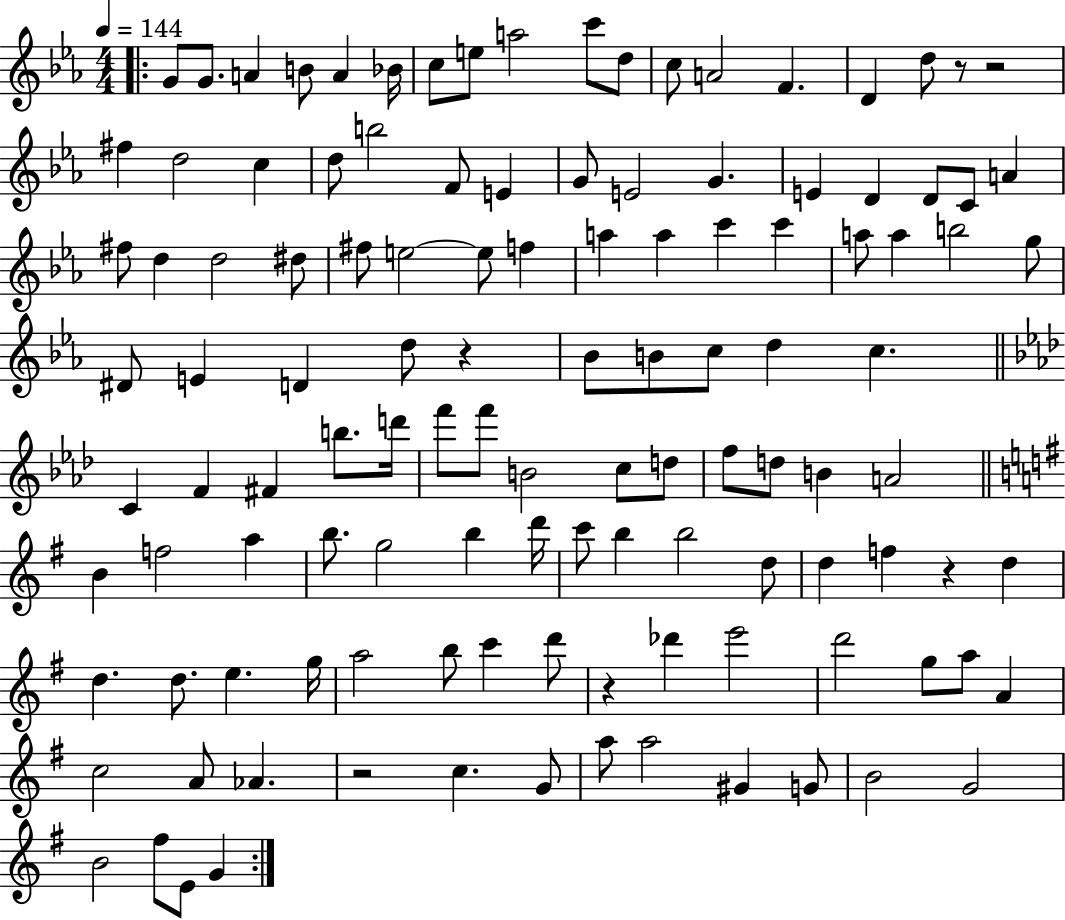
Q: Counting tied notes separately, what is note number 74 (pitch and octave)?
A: B5